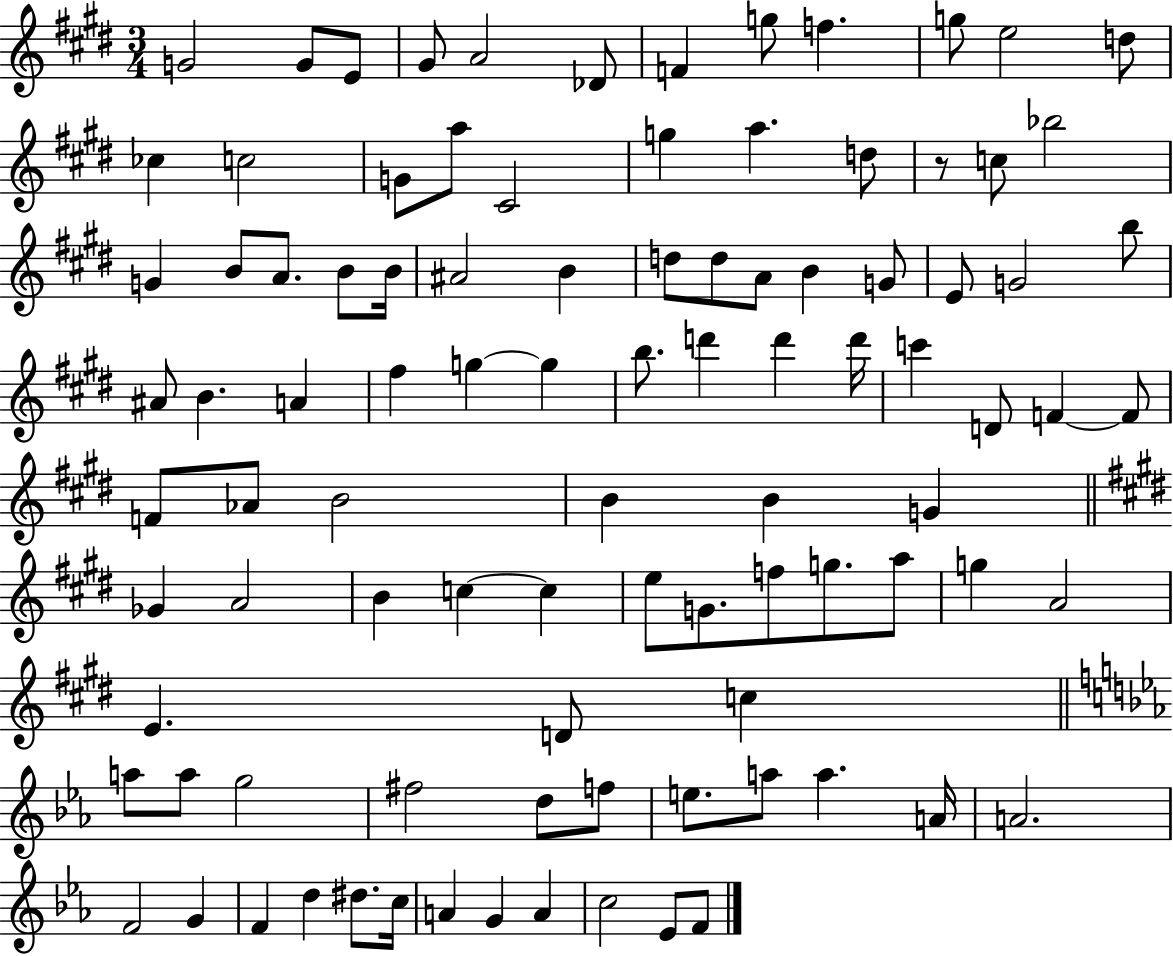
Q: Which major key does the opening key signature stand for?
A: E major